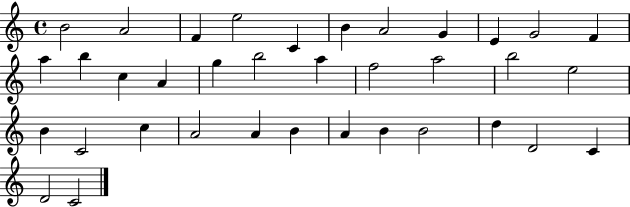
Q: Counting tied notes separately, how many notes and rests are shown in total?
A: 36